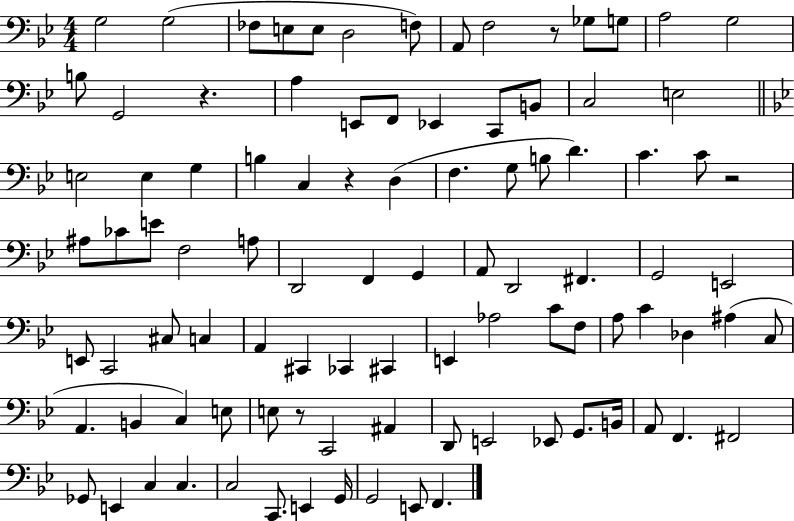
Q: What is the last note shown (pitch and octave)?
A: F2